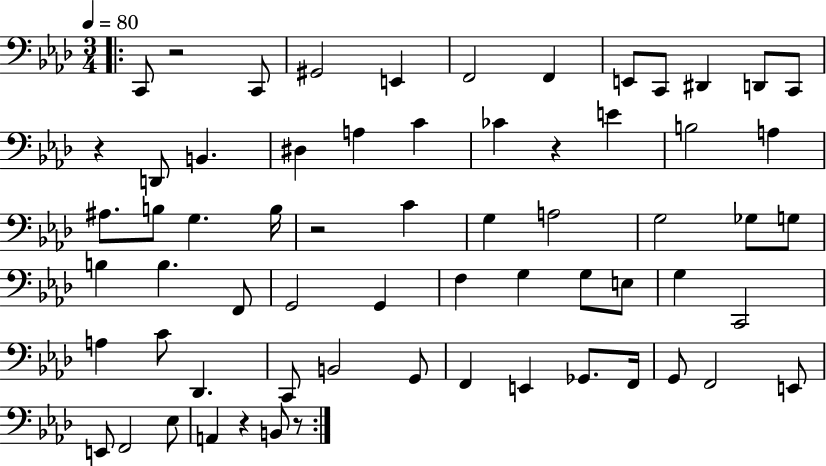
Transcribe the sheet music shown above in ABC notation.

X:1
T:
M:3/4
L:1/8
Q:1/4=80
K:Ab clef=bass
|: C,, z4 C,, | ^G,,4 =E,,2 | F,,4 F,,2 | =E,, C,, ^D,,2 =D,, C,, |
z2 =D,, =B,,3 | ^D,2 =A,2 C2 | _C2 z2 =E2 | =B,4 =A,2 |
^A,3/2 =B, G,3 =B,/2 | z4 C2 | G,2 =A,4 | G,4 _G, =G, |
=B,2 =B,3 F,, | G,,4 G,,2 | F,2 G,2 G, =E, | G,2 C,,4 |
=A,2 C D,,3 | C,, =B,,4 G,, | F,,2 =E,,2 _G,,3/2 F,,/2 | G,, F,,4 =E,, |
=E,, F,,4 _E, | =A,,2 z2 =B,, z :|